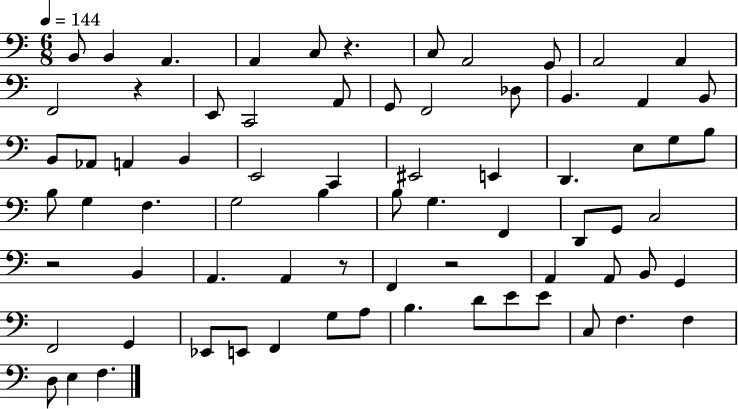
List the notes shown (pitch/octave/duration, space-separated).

B2/e B2/q A2/q. A2/q C3/e R/q. C3/e A2/h G2/e A2/h A2/q F2/h R/q E2/e C2/h A2/e G2/e F2/h Db3/e B2/q. A2/q B2/e B2/e Ab2/e A2/q B2/q E2/h C2/q E#2/h E2/q D2/q. E3/e G3/e B3/e B3/e G3/q F3/q. G3/h B3/q B3/e G3/q. F2/q D2/e G2/e C3/h R/h B2/q A2/q. A2/q R/e F2/q R/h A2/q A2/e B2/e G2/q F2/h G2/q Eb2/e E2/e F2/q G3/e A3/e B3/q. D4/e E4/e E4/e C3/e F3/q. F3/q D3/e E3/q F3/q.